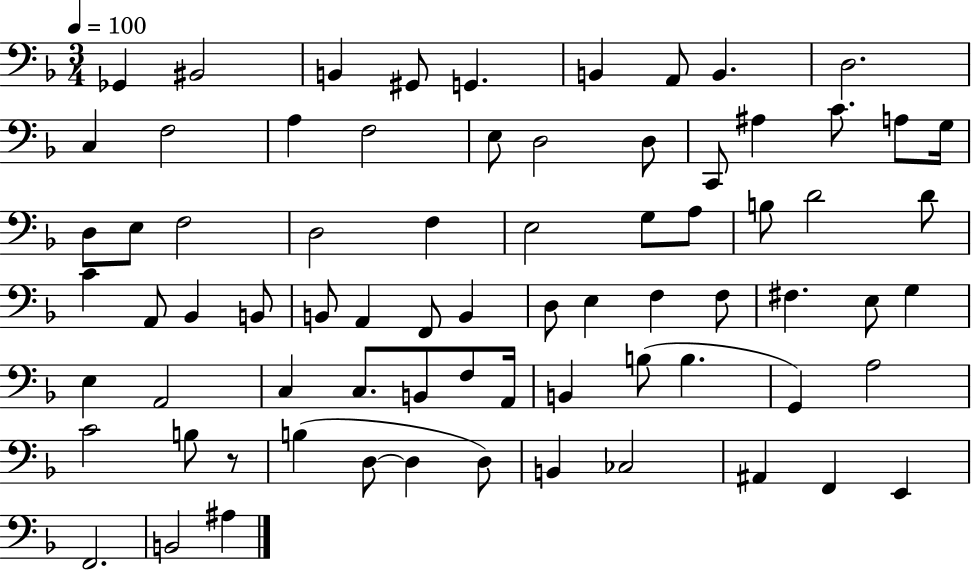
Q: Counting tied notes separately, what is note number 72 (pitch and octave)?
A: B2